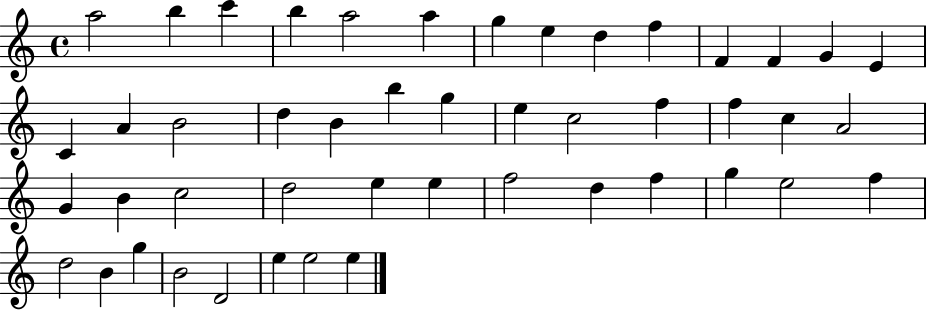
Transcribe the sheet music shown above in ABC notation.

X:1
T:
M:C
L:1/8
K:C
a4 b2 c'2 | b2 a4 a2 | g2 e2 d2 f2 | F2 F2 G2 E2 |
C2 A2 B4 | d2 B2 b2 g2 | e2 c4 f2 | f2 c2 A4 |
G2 B2 c4 | d4 e2 e2 | f4 d2 f2 | g2 e4 f2 |
d4 B2 g2 | B4 D4 | e2 e4 e2 |]